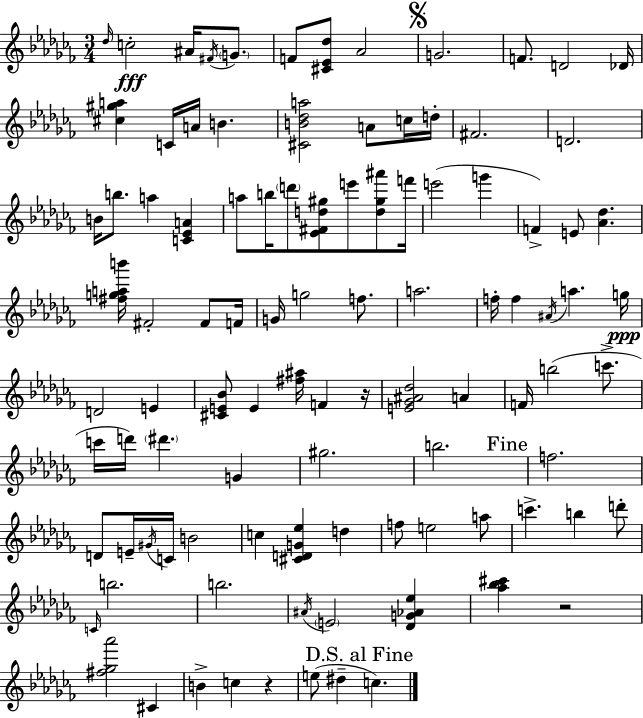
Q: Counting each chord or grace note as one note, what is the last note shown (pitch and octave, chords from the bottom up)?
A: C5